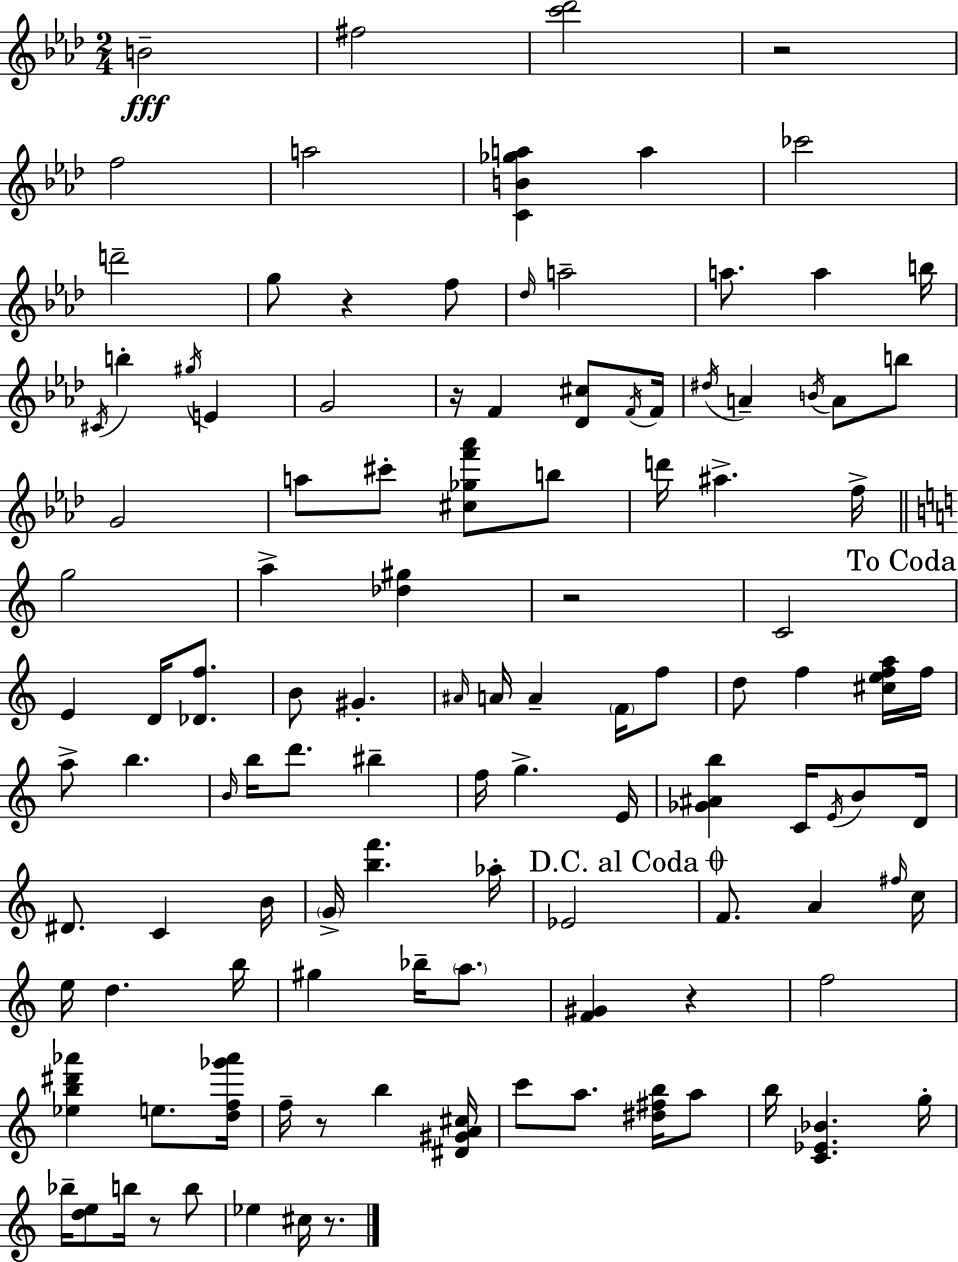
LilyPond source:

{
  \clef treble
  \numericTimeSignature
  \time 2/4
  \key f \minor
  b'2--\fff | fis''2 | <c''' des'''>2 | r2 | \break f''2 | a''2 | <c' b' ges'' a''>4 a''4 | ces'''2 | \break d'''2-- | g''8 r4 f''8 | \grace { des''16 } a''2-- | a''8. a''4 b''16 | \break \acciaccatura { cis'16 } b''4-. \acciaccatura { gis''16 } e'4 | g'2 | r16 f'4 <des' cis''>8 \acciaccatura { f'16 } f'16 | \acciaccatura { dis''16 } a'4-- \acciaccatura { b'16 } a'8 b''8 | \break g'2 | a''8 cis'''8-. <cis'' ges'' f''' aes'''>8 b''8 | d'''16 ais''4.-> f''16-> | \bar "||" \break \key a \minor g''2 | a''4-> <des'' gis''>4 | r2 | c'2 | \break \once \override Score.RehearsalMark.break-visibility = #begin-of-line-invisible \once \override Score.RehearsalMark.self-alignment-X = #RIGHT \mark "To Coda" e'4 d'16 <des' f''>8. | b'8 gis'4.-. | \grace { ais'16 } a'16 a'4-- \parenthesize f'16 f''8 | d''8 f''4 <cis'' e'' f'' a''>16 f''16 | \break a''8-> b''4. | \grace { b'16 } b''16 d'''8. bis''4-- | f''16 g''4.-> e'16 | <ges' ais' b''>4 c'16 \acciaccatura { e'16 } b'8 d'16 | \break dis'8. c'4 b'16 | \parenthesize g'16-> <b'' f'''>4. aes''16-. | ees'2 | \once \override Score.RehearsalMark.break-visibility = #begin-of-line-invisible \once \override Score.RehearsalMark.self-alignment-X = #RIGHT \mark "D.C. al Coda" <>^\markup { \musicglyph "scripts.coda" } f'8. a'4 \grace { fis''16 } c''16 | \break e''16 d''4. b''16 | gis''4 bes''16-- \parenthesize a''8. | <f' gis'>4 r4 | f''2 | \break <ees'' b'' dis''' aes'''>4 e''8. <d'' f'' ges''' aes'''>16 | f''16-- r8 b''4 <dis' gis' a' cis''>16 | c'''8 a''8. <dis'' fis'' b''>16 a''8 | b''16 <c' ees' bes'>4. g''16-. | \break bes''16-- <d'' e''>8 b''16 r8 b''8 | ees''4 cis''16 r8. | \bar "|."
}